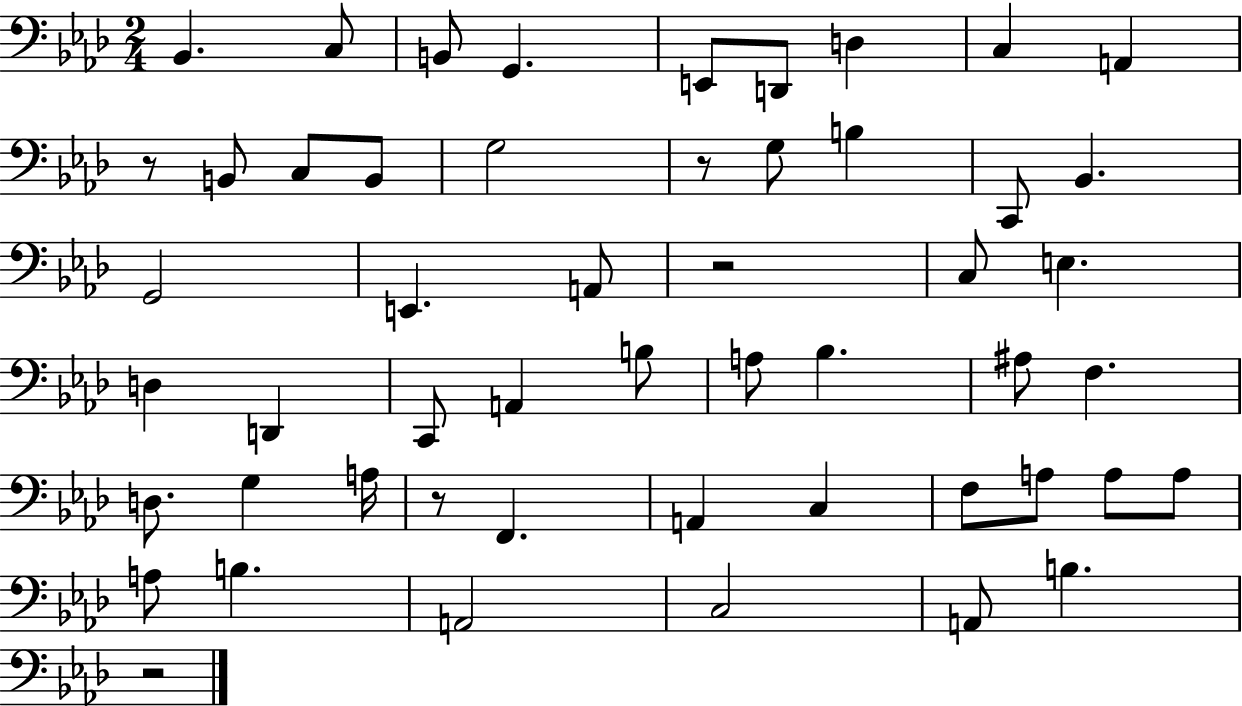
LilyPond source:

{
  \clef bass
  \numericTimeSignature
  \time 2/4
  \key aes \major
  bes,4. c8 | b,8 g,4. | e,8 d,8 d4 | c4 a,4 | \break r8 b,8 c8 b,8 | g2 | r8 g8 b4 | c,8 bes,4. | \break g,2 | e,4. a,8 | r2 | c8 e4. | \break d4 d,4 | c,8 a,4 b8 | a8 bes4. | ais8 f4. | \break d8. g4 a16 | r8 f,4. | a,4 c4 | f8 a8 a8 a8 | \break a8 b4. | a,2 | c2 | a,8 b4. | \break r2 | \bar "|."
}